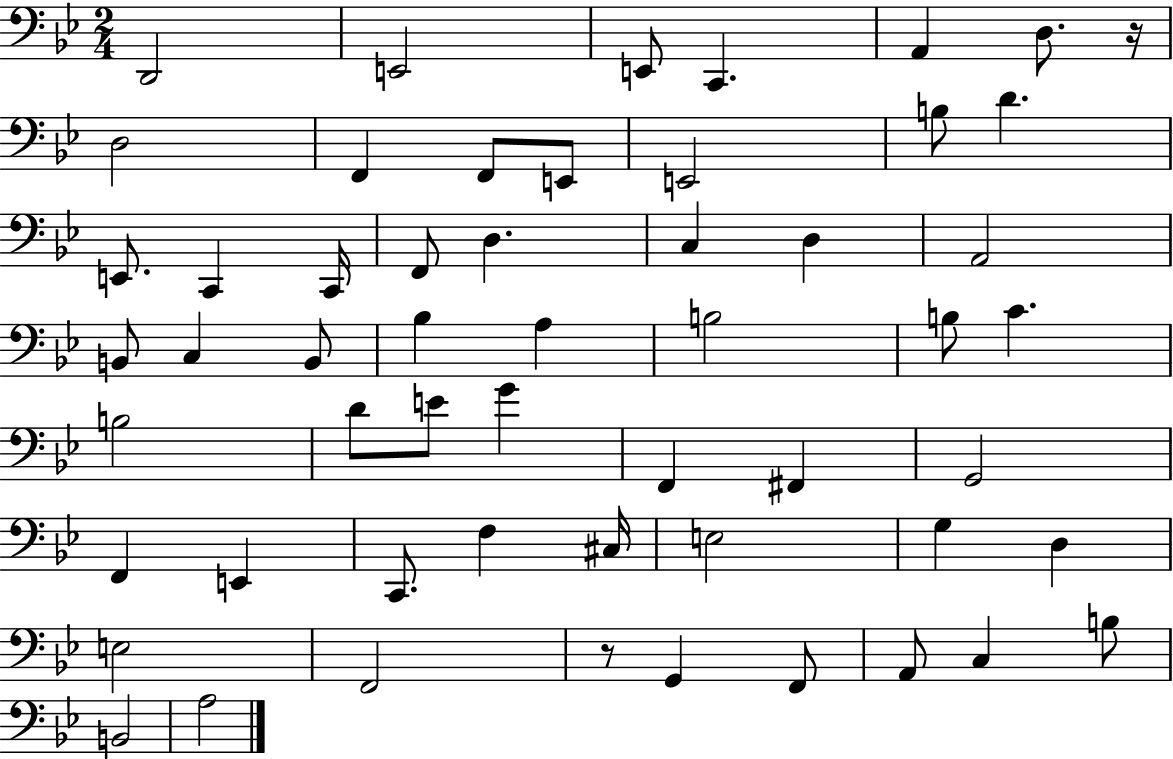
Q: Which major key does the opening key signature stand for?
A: Bb major